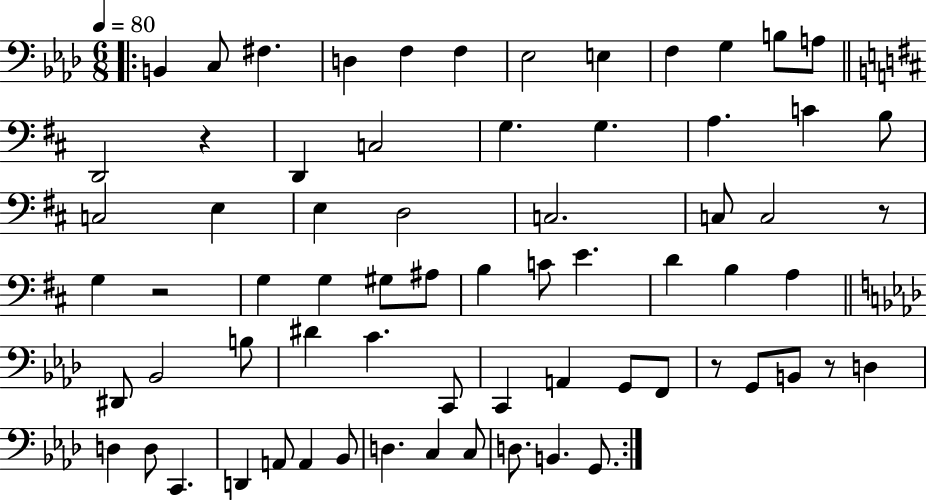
{
  \clef bass
  \numericTimeSignature
  \time 6/8
  \key aes \major
  \tempo 4 = 80
  \repeat volta 2 { \bar ".|:" b,4 c8 fis4. | d4 f4 f4 | ees2 e4 | f4 g4 b8 a8 | \break \bar "||" \break \key d \major d,2 r4 | d,4 c2 | g4. g4. | a4. c'4 b8 | \break c2 e4 | e4 d2 | c2. | c8 c2 r8 | \break g4 r2 | g4 g4 gis8 ais8 | b4 c'8 e'4. | d'4 b4 a4 | \break \bar "||" \break \key f \minor dis,8 bes,2 b8 | dis'4 c'4. c,8 | c,4 a,4 g,8 f,8 | r8 g,8 b,8 r8 d4 | \break d4 d8 c,4. | d,4 a,8 a,4 bes,8 | d4. c4 c8 | d8. b,4. g,8. | \break }
}